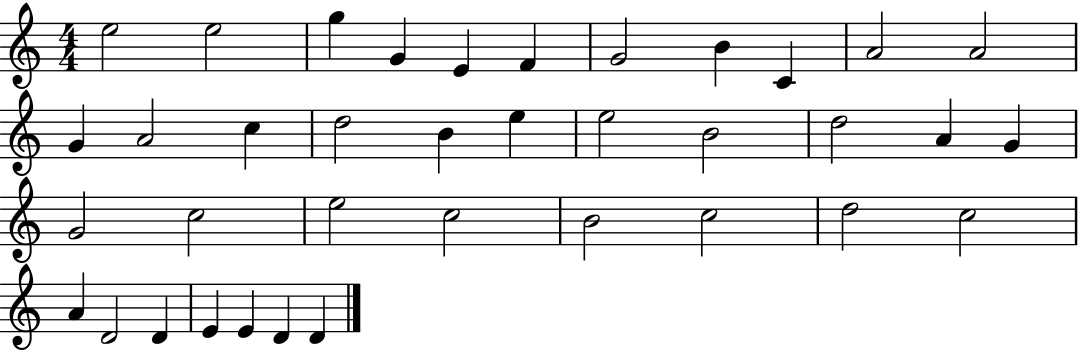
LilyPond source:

{
  \clef treble
  \numericTimeSignature
  \time 4/4
  \key c \major
  e''2 e''2 | g''4 g'4 e'4 f'4 | g'2 b'4 c'4 | a'2 a'2 | \break g'4 a'2 c''4 | d''2 b'4 e''4 | e''2 b'2 | d''2 a'4 g'4 | \break g'2 c''2 | e''2 c''2 | b'2 c''2 | d''2 c''2 | \break a'4 d'2 d'4 | e'4 e'4 d'4 d'4 | \bar "|."
}